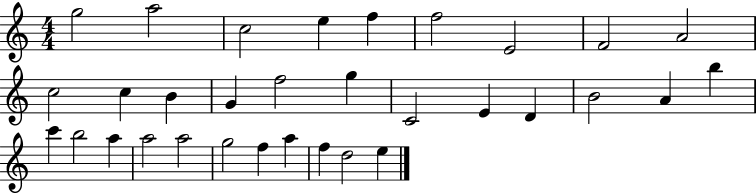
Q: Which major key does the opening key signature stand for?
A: C major